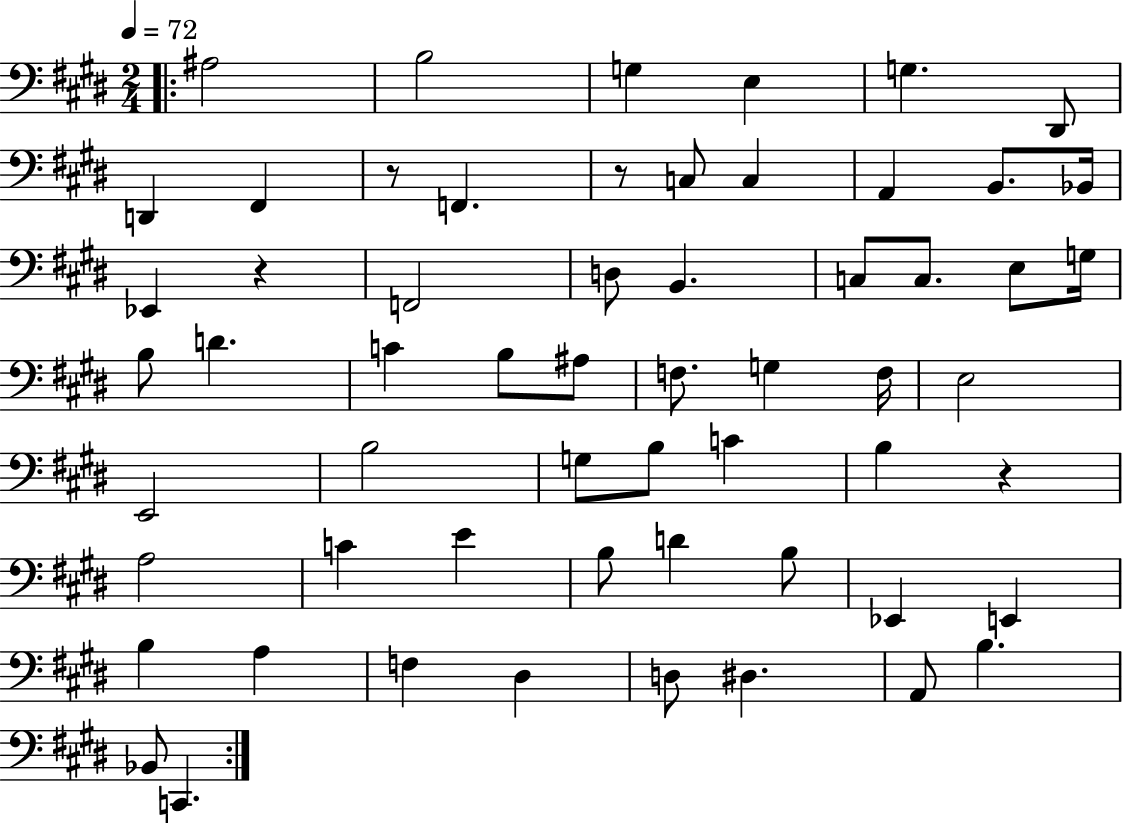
{
  \clef bass
  \numericTimeSignature
  \time 2/4
  \key e \major
  \tempo 4 = 72
  \repeat volta 2 { \bar ".|:" ais2 | b2 | g4 e4 | g4. dis,8 | \break d,4 fis,4 | r8 f,4. | r8 c8 c4 | a,4 b,8. bes,16 | \break ees,4 r4 | f,2 | d8 b,4. | c8 c8. e8 g16 | \break b8 d'4. | c'4 b8 ais8 | f8. g4 f16 | e2 | \break e,2 | b2 | g8 b8 c'4 | b4 r4 | \break a2 | c'4 e'4 | b8 d'4 b8 | ees,4 e,4 | \break b4 a4 | f4 dis4 | d8 dis4. | a,8 b4. | \break bes,8 c,4. | }
}